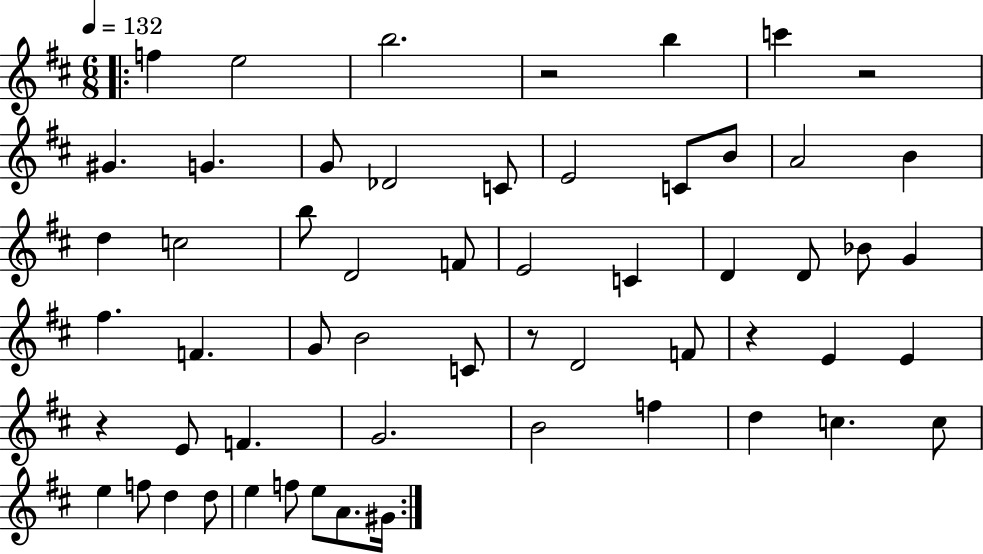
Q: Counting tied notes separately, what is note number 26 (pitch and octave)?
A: G4